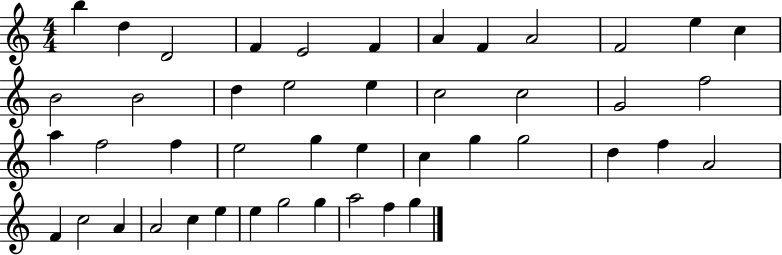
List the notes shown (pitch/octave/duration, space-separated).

B5/q D5/q D4/h F4/q E4/h F4/q A4/q F4/q A4/h F4/h E5/q C5/q B4/h B4/h D5/q E5/h E5/q C5/h C5/h G4/h F5/h A5/q F5/h F5/q E5/h G5/q E5/q C5/q G5/q G5/h D5/q F5/q A4/h F4/q C5/h A4/q A4/h C5/q E5/q E5/q G5/h G5/q A5/h F5/q G5/q